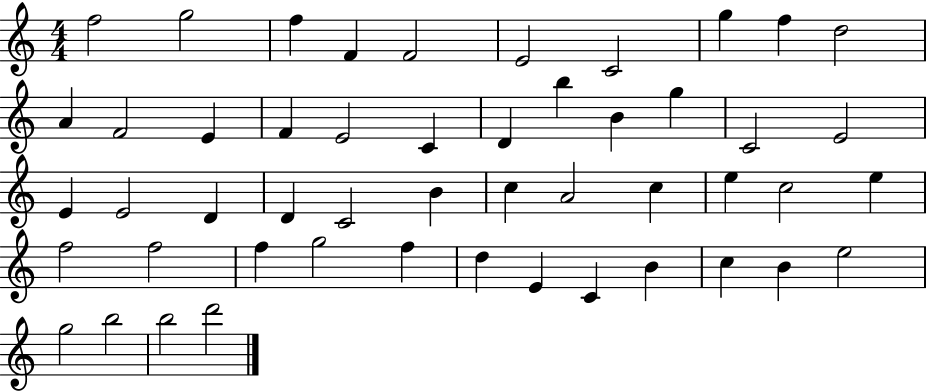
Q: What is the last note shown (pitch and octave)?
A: D6